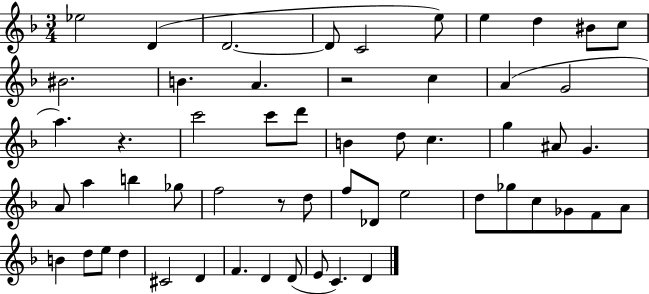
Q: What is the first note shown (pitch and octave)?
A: Eb5